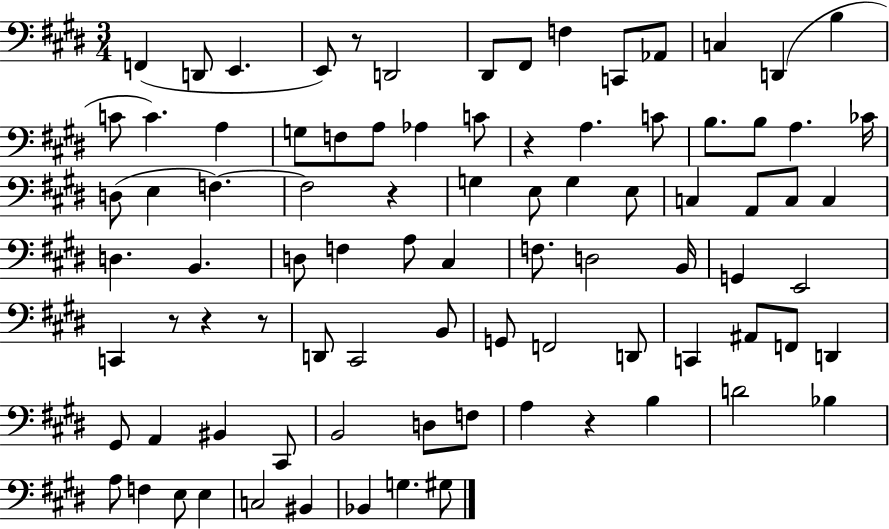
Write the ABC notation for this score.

X:1
T:
M:3/4
L:1/8
K:E clef=bass
(=F,,2 =D,, E,,3 | E,,) z =D,,4 | D,, F,, =F,2 =C,, _A,, | =C,2 (=D,,2 B,2 |
=C =C3) A,2 | =G, =F, A, _A,2 =C | z2 A,3 =C | B,3/2 B, A,3 _C/2 |
(=D, E,2 =F,3-) | =F,4 z2 | =G,2 E, =G,2 E, | =C,2 A,, =C, =C,2 |
=D,3 B,,3 | =D, =F,2 A, C,2 | =F,3/2 =D,4 B,,/2 | =G,,2 E,,4 |
=C,,2 z z2 z | =D,, C,,4 B,, | =G,, =F,,4 =D,, | =C,,2 ^A,, =F,, =D,,2 |
G,, A,,2 ^B,,2 C,, | B,,4 =D, =F, | A,2 z2 B,2 | =D4 _B,2 |
A, =F,2 E, E,2 | =C,4 ^B,,2 | _B,,2 =G,3 ^G, |]